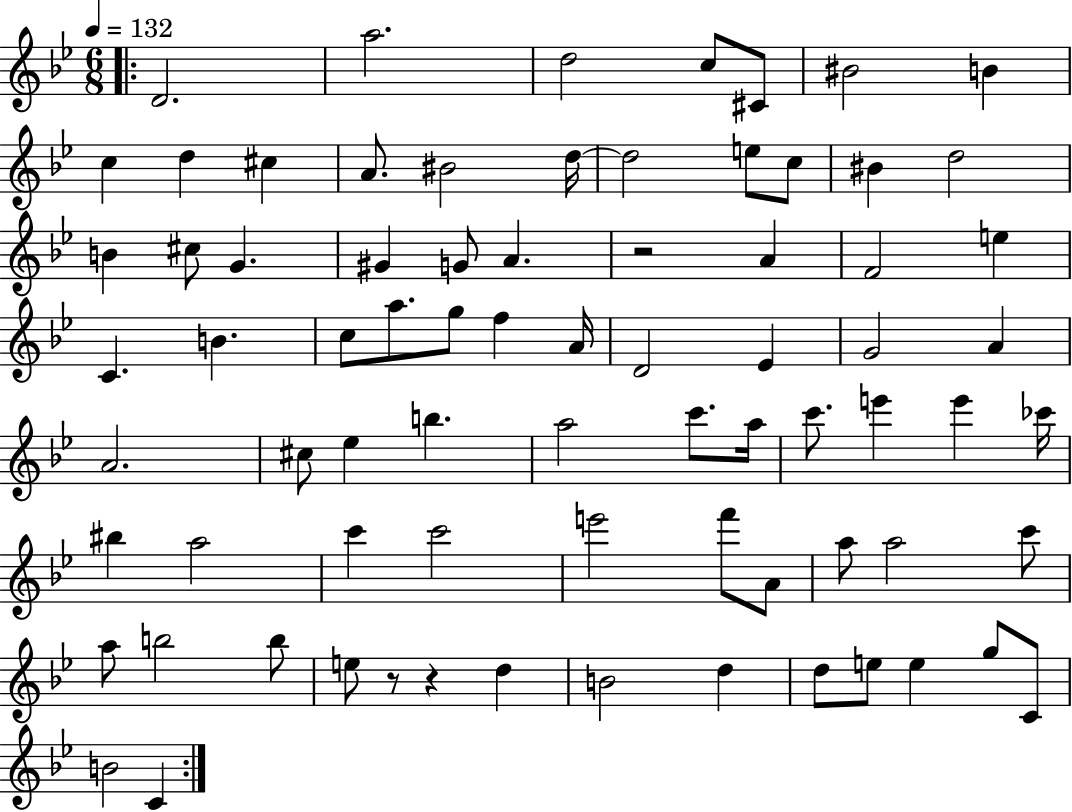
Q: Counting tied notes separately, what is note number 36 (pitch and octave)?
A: Eb4